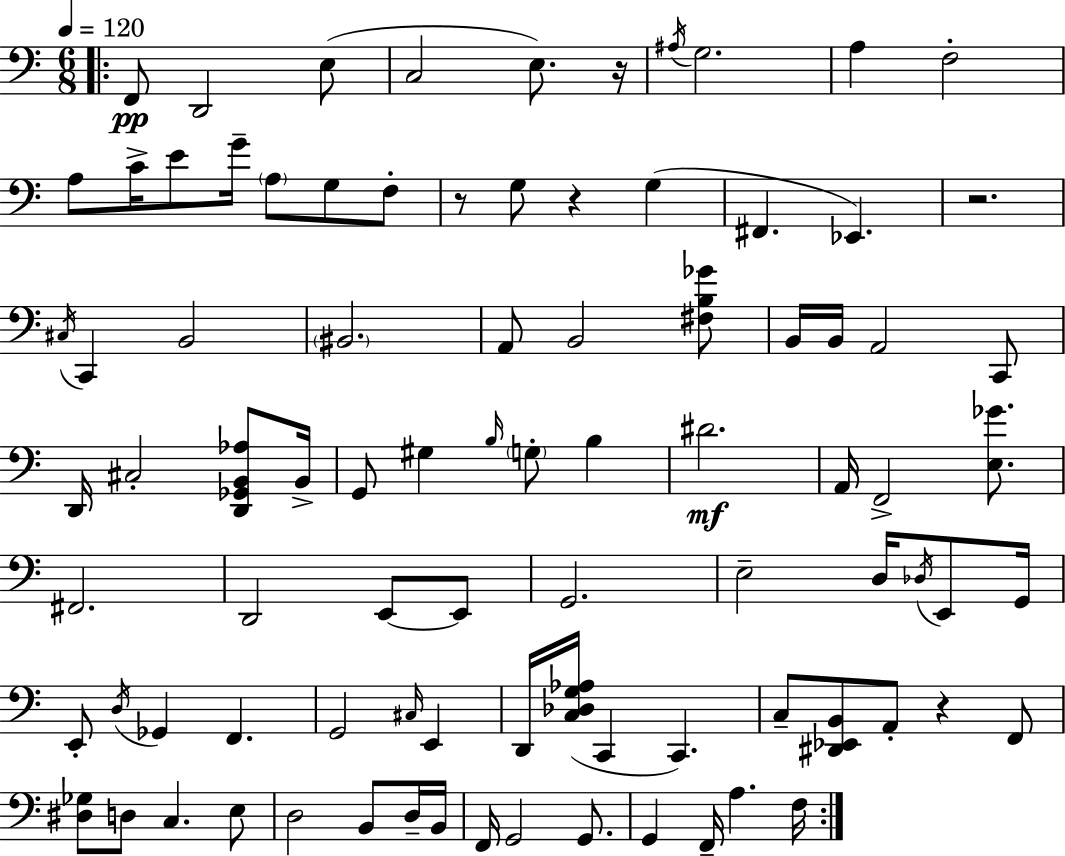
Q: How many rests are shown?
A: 5